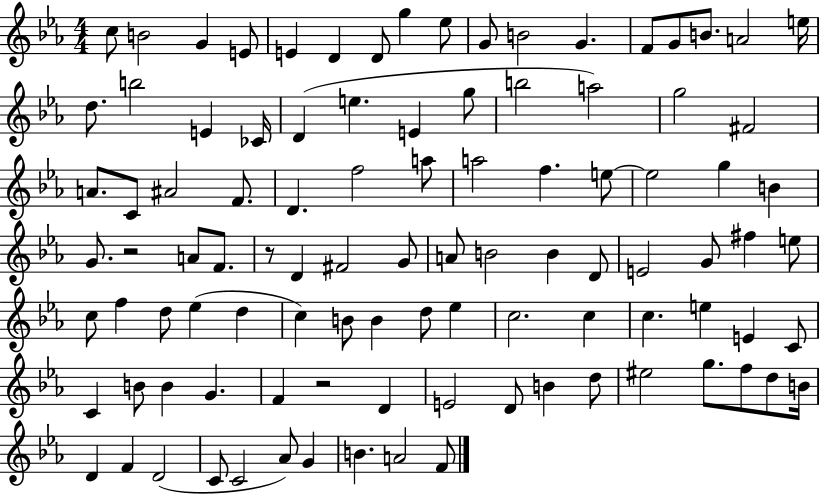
X:1
T:
M:4/4
L:1/8
K:Eb
c =B4 G2 =E | =E2 D2 D g2 _e | G =B4 G3 | F G =B3/2 =A4 =e/2 |
d3/2 =b4 =E2 _C/2 | (D2 =e3 =E2 g | =b4 =a4) | g4 ^F4 |
=A3/2 C ^A4 F3/2 | D3 f4 =a | =a4 f3 =e- | =e4 g2 =B2 |
G3/2 z4 =A F3/2 | z D2 ^F4 G | =A =B4 =B2 D | =E4 G ^f2 =e |
c f2 d (e2 d2 | c2) =B =B2 d e2 | c6 c2 | c3 =e2 =E2 C |
C2 =B =B2 G3 | F2 z4 D2 | =E4 D =B2 d | ^e4 g3/2 f d =B/2 |
D2 F2 (D4 | C C4 A) G2 | =B3 =A4 F |]